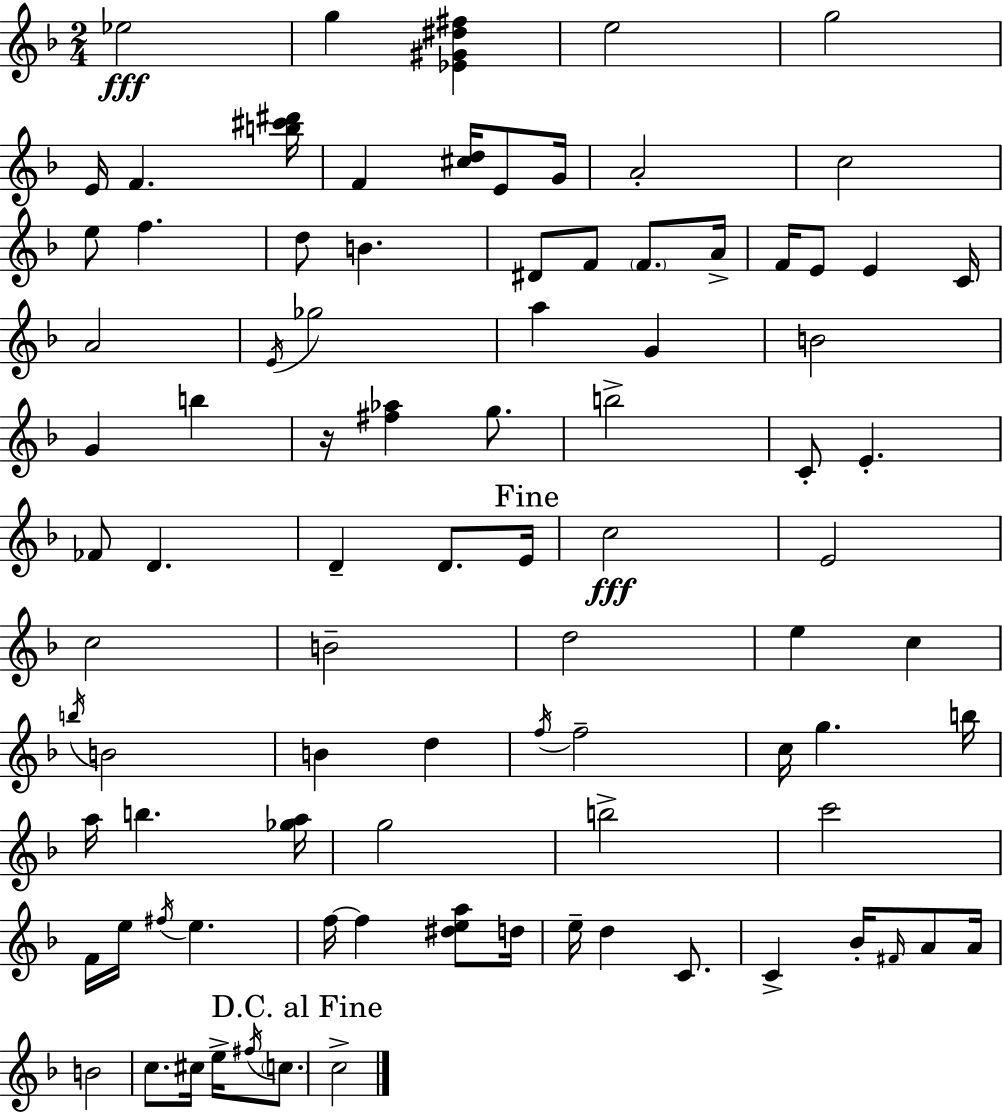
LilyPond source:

{
  \clef treble
  \numericTimeSignature
  \time 2/4
  \key d \minor
  ees''2\fff | g''4 <ees' gis' dis'' fis''>4 | e''2 | g''2 | \break e'16 f'4. <b'' cis''' dis'''>16 | f'4 <cis'' d''>16 e'8 g'16 | a'2-. | c''2 | \break e''8 f''4. | d''8 b'4. | dis'8 f'8 \parenthesize f'8. a'16-> | f'16 e'8 e'4 c'16 | \break a'2 | \acciaccatura { e'16 } ges''2 | a''4 g'4 | b'2 | \break g'4 b''4 | r16 <fis'' aes''>4 g''8. | b''2-> | c'8-. e'4.-. | \break fes'8 d'4. | d'4-- d'8. e'16 | \once \override Score.RehearsalMark.break-visibility = #begin-of-line-invisible \once \override Score.RehearsalMark.self-alignment-X = #RIGHT \mark "Fine" c''2\fff | e'2 | \break c''2 | b'2-- | d''2 | e''4 c''4 | \break \acciaccatura { b''16 } b'2 | b'4 d''4 | \acciaccatura { f''16 } f''2-- | c''16 g''4. b''16 | \break a''16 b''4. <ges'' a''>16 | g''2 | b''2-> | c'''2 | \break f'16 e''16 \acciaccatura { fis''16 } e''4. | f''16~ f''4 <dis'' e'' a''>8 d''16 | e''16-- d''4 c'8. | c'4-> bes'16-. \grace { fis'16 } a'8 a'16 | \break b'2 | c''8. cis''16 e''16-> \acciaccatura { fis''16 } \parenthesize c''8. | c''2-> | \once \override Score.RehearsalMark.break-visibility = #begin-of-line-invisible \once \override Score.RehearsalMark.self-alignment-X = #RIGHT \mark "D.C. al Fine" \bar "|."
}